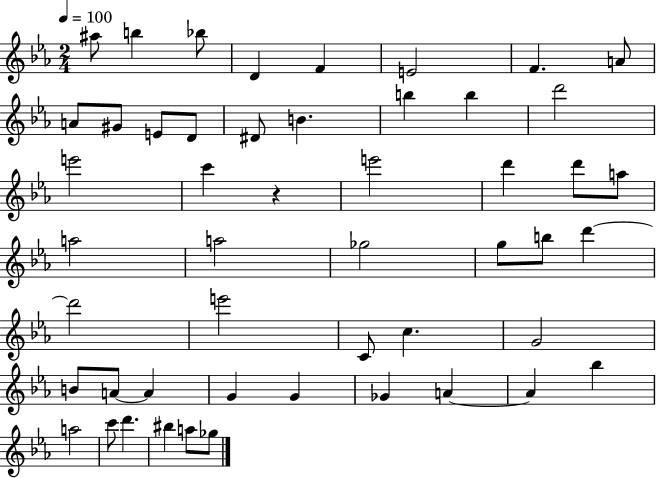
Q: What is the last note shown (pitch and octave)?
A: Gb5